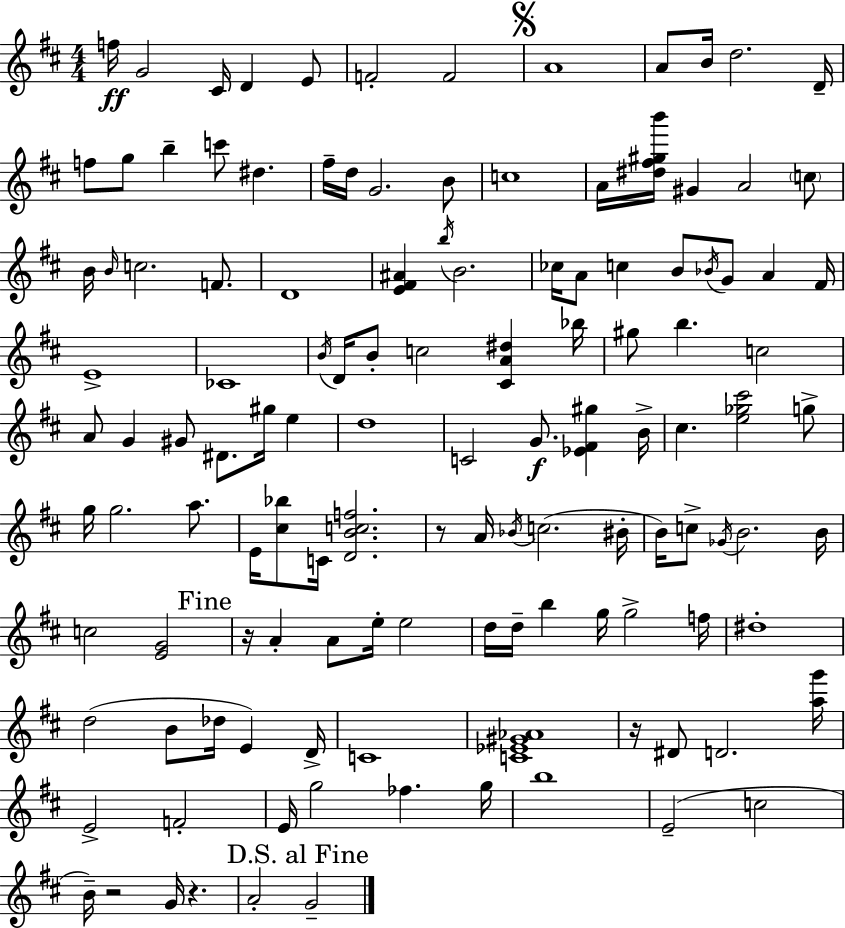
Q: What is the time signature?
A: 4/4